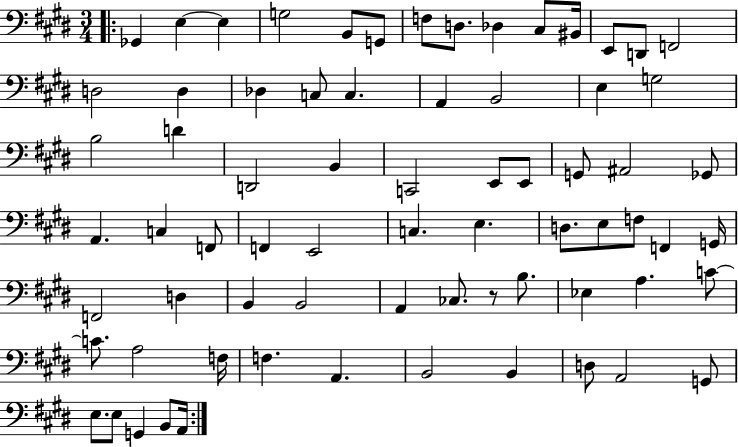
X:1
T:
M:3/4
L:1/8
K:E clef=bass
|: _G,,2 E,2- E,2 | =G,4 B,, =G,, | =F, =D,3/2 _D,2 C, ^B,,/2 | E,, =D,, =F,,4 |
=D,4 =D,2 | _D,2 =C, =C,3 | A,,2 B,,4 | E,2 =G,4 |
B,4 =D2 | =D,,4 B,,2 | =C,,4 E,, E,, | =G,, ^A,,4 _G,, |
A,,3 =C,2 =F,, | =F,,2 E,,4 | =C,3 E,3 | =D,3/2 E, =F, =F,,2 =G,,/2 |
=F,,4 =D,2 | B,,2 B,,4 | A,,2 _C,3/2 z B,3/2 | _E,2 A,3 =C- |
=C3/2 A,4 =F,/2 | =F,3 A,,3 | B,,4 B,,2 | =D, A,,4 =G,, |
E,3/2 E, =G,,2 B,, A,,/2 :|